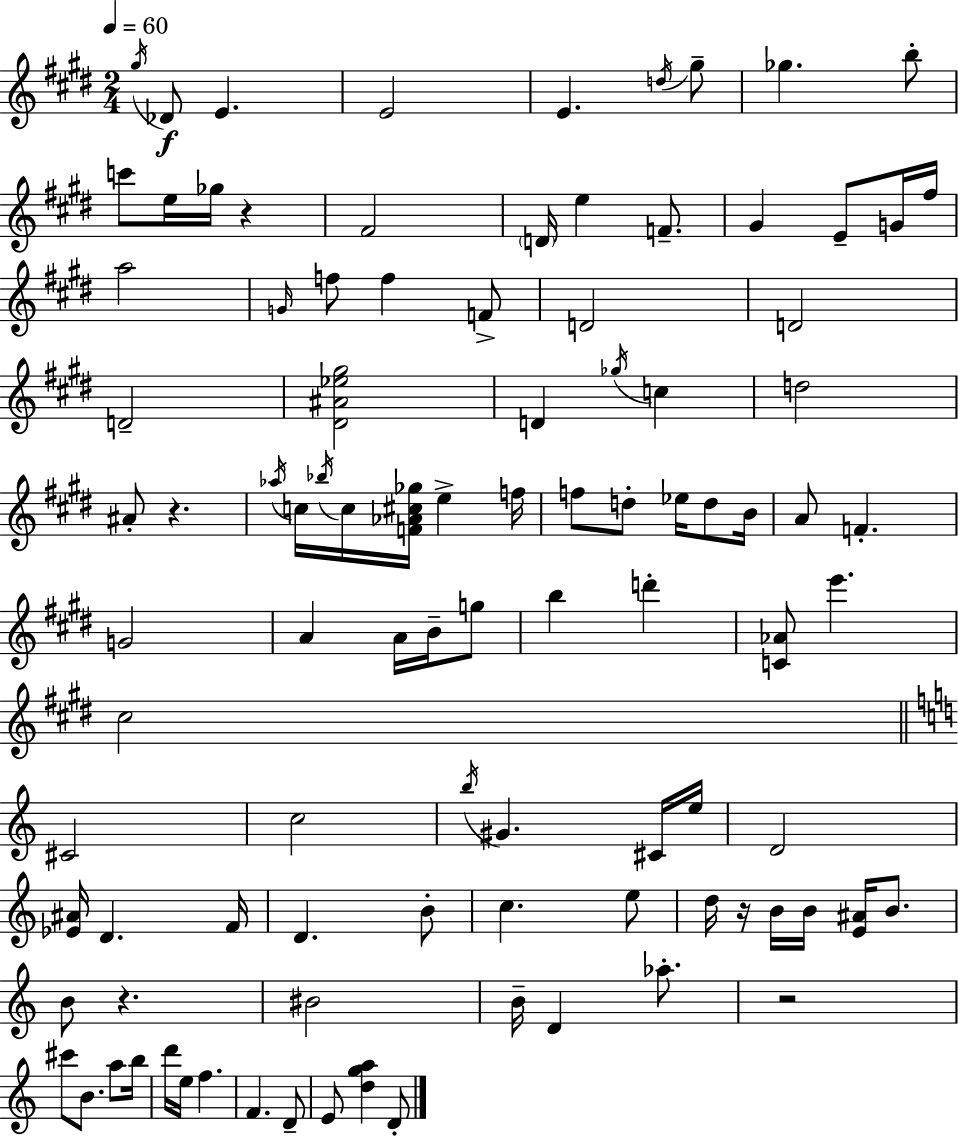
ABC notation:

X:1
T:
M:2/4
L:1/8
Q:1/4=60
K:E
{/g/2} !f!_D E3 | E4 | E3 {/=d/2} !tenuto!g | _g3 .b |
=c' e/2 _g/2 z2 | F4 | =D/2 e2 !tenuto!=F3/2 | G2 !tenuto!E =G/2 f/2 |
a4 | {=G/2} =f =f2 !accent!=F | =D4 | =D4 |
!tenuto!=D4 | [D^A_eg]4 | =D2 {/_g/2} =c2 | =d4 |
.^A z3 | {/_a/2} =c/2 {/_b/2} =c/2 [=F_A^c_g]/2 !accent!e2 =f/2 | =f .=d _e/2 =d B/2 | A .=F3 |
=G4 | A2 A/2 !tenuto!B/2 =g | b2 .=d'2 | [=C_A] e'3 |
c4 ||
K:Am
^C4 | c4 | {/b/2} ^G3 ^C/2 e/2 | D4 |
[_E^A]/2 D3 F/2 | D3 .B | c3 e | d/2 z/2 B/2 B/2 [E^A]/2 B3/2 |
B z3 | ^B4 | !tenuto!B/2 D2 ._a3/2 | z4 |
^c' B3/2 a b/2 | d'/2 e/2 f3 | F3 !tenuto!D | E [dga]2 .D |]